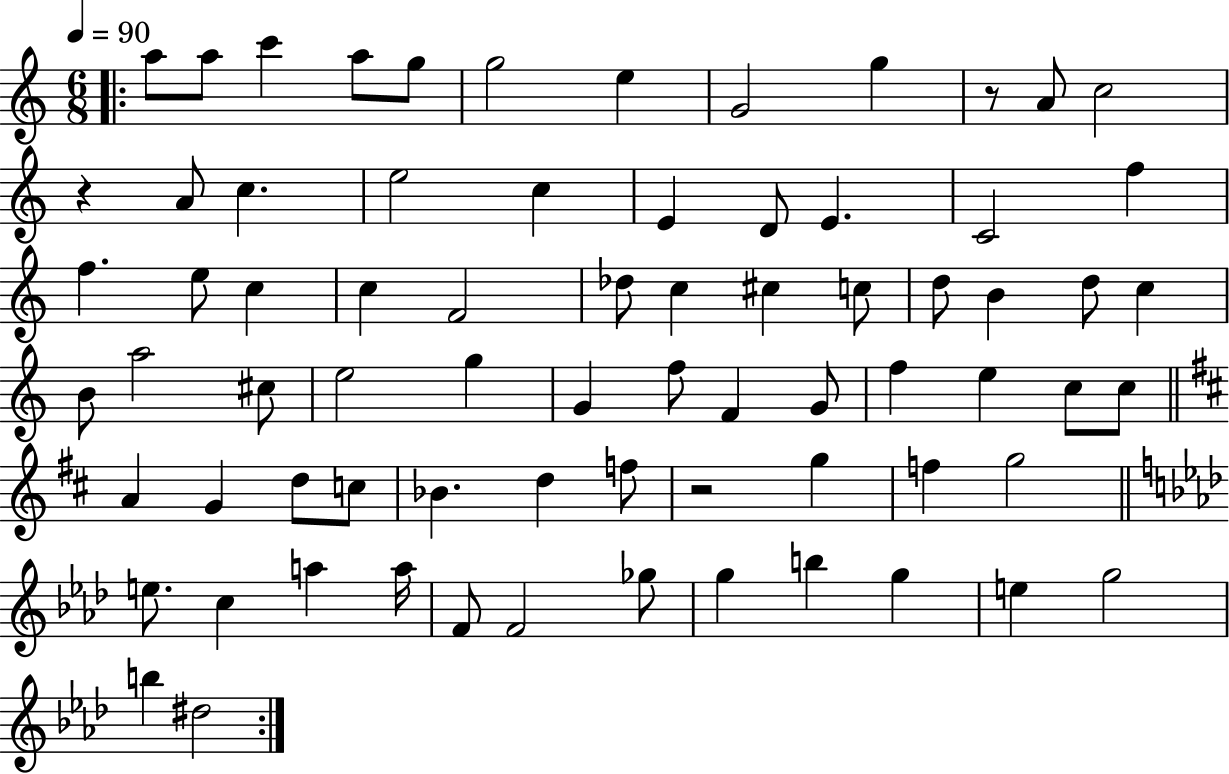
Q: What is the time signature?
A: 6/8